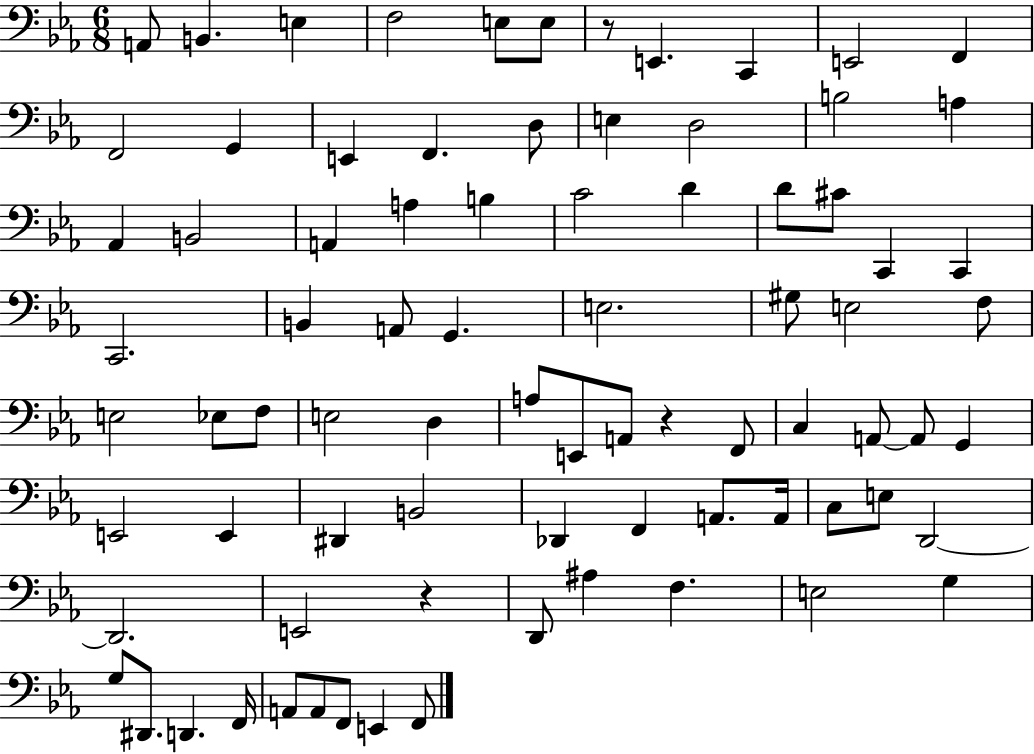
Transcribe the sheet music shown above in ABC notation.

X:1
T:
M:6/8
L:1/8
K:Eb clef=bass
=A,, =B,,3 =E,2 | F,4 =E, =E, | z =E,,3 C,,2 | =E,,4 F,,2 |
F,,4 G,,2 | =E,,2 F,,3 D, | =E,2 D,4 | =B,4 =A,2 |
A,,2 =B,,4 | =A,,2 =A,2 =B,2 | C4 D2 | D ^C =C,,2 =C,,2 |
C,,6 | =B,,2 =A,, G,,3 | =E,6 | ^G, =E,4 F, |
=E,4 _E, F, | =E,4 D,2 | =A, =E,, =A,, z2 F,, | C,2 =A,,- =A,, G,,2 |
=E,,4 =E,,2 | ^D,,2 =B,,4 | _D,,2 F,,2 =A,,3/2 =A,,/2 | C, =E, D,,4- |
D,,6 | =E,,4 z2 | D,, ^A,2 F,3 | =E,4 G,2 |
G, ^D,,3/2 =D,,3 F,,/2 | =A,, =A,, F,, =E,,2 F,, |]